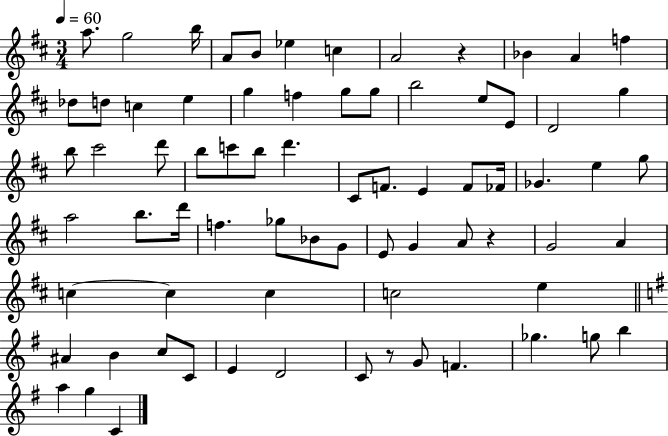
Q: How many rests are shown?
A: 3